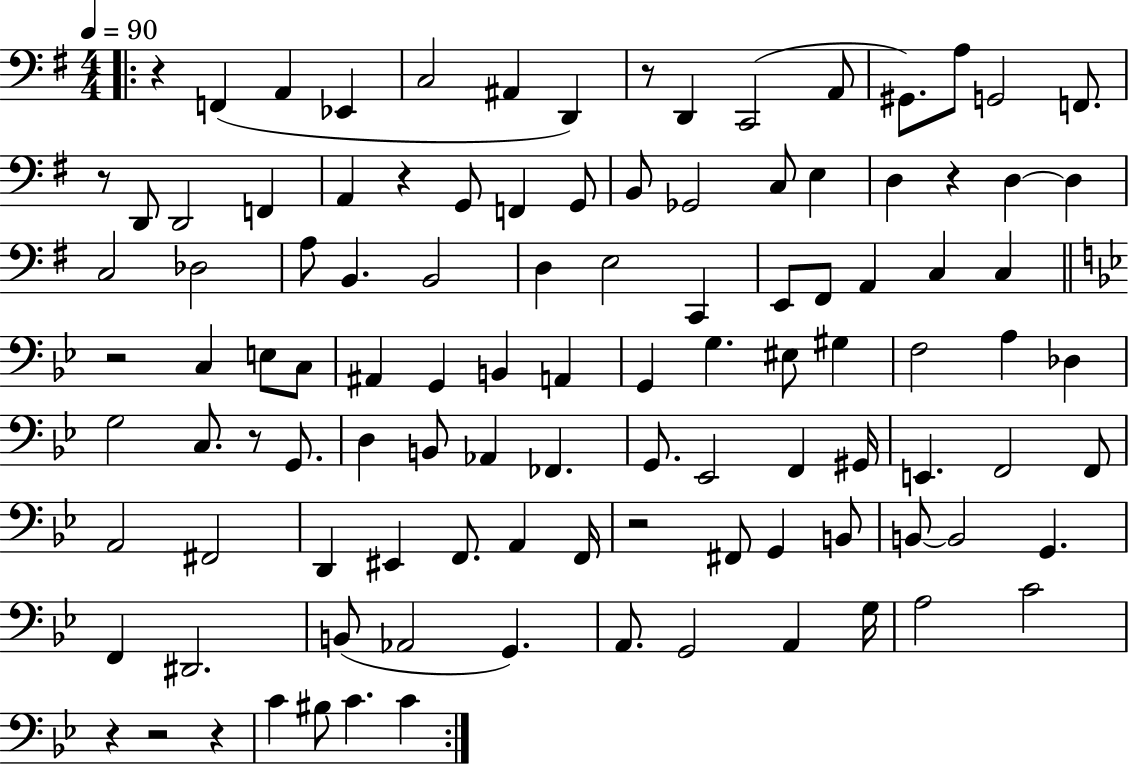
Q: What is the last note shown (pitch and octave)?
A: C4